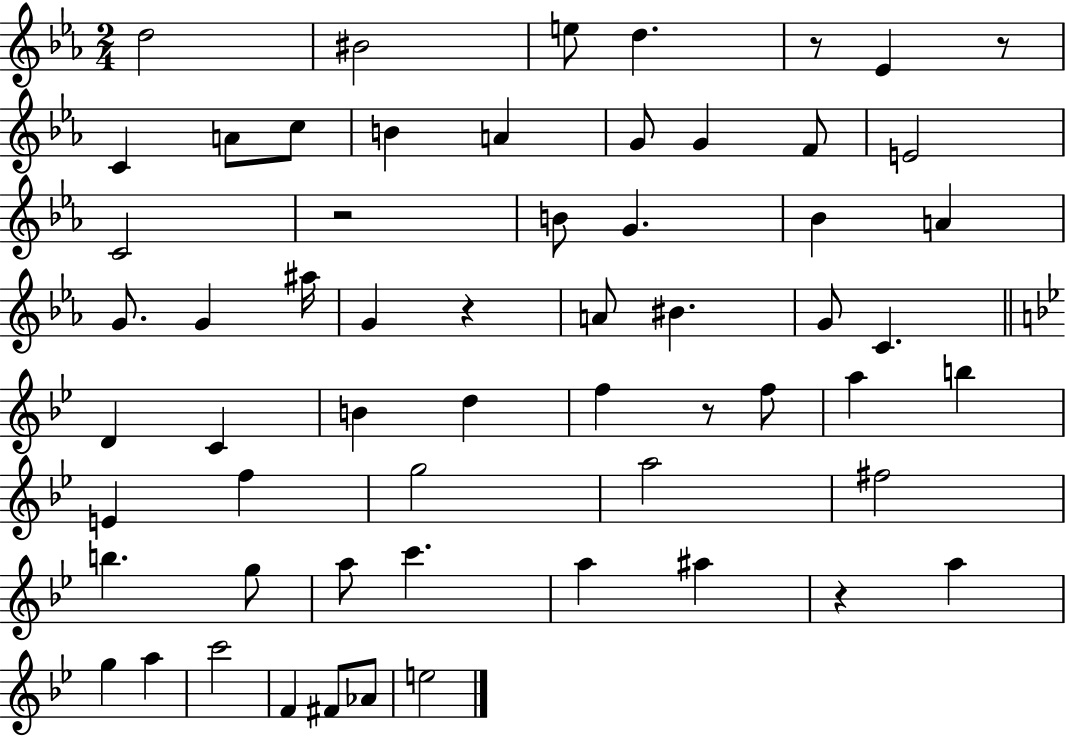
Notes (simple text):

D5/h B#4/h E5/e D5/q. R/e Eb4/q R/e C4/q A4/e C5/e B4/q A4/q G4/e G4/q F4/e E4/h C4/h R/h B4/e G4/q. Bb4/q A4/q G4/e. G4/q A#5/s G4/q R/q A4/e B#4/q. G4/e C4/q. D4/q C4/q B4/q D5/q F5/q R/e F5/e A5/q B5/q E4/q F5/q G5/h A5/h F#5/h B5/q. G5/e A5/e C6/q. A5/q A#5/q R/q A5/q G5/q A5/q C6/h F4/q F#4/e Ab4/e E5/h